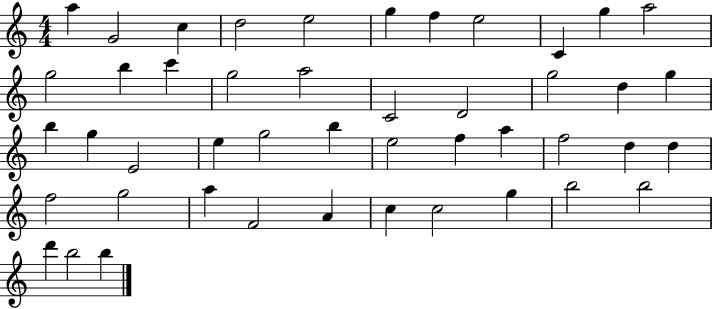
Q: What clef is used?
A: treble